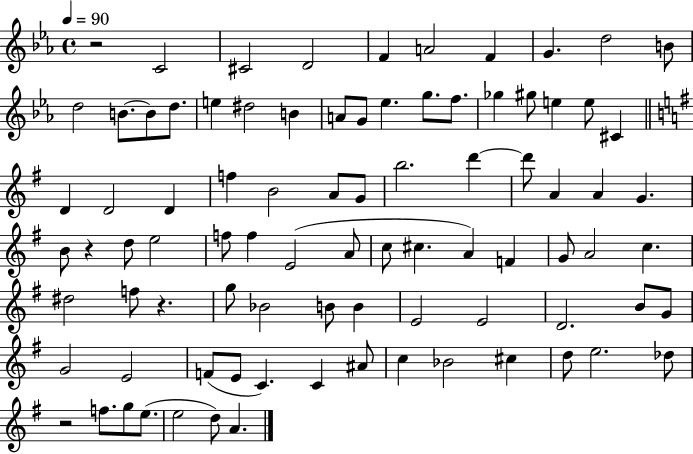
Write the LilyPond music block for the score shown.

{
  \clef treble
  \time 4/4
  \defaultTimeSignature
  \key ees \major
  \tempo 4 = 90
  r2 c'2 | cis'2 d'2 | f'4 a'2 f'4 | g'4. d''2 b'8 | \break d''2 b'8.~ b'8 d''8. | e''4 dis''2 b'4 | a'8 g'8 ees''4. g''8. f''8. | ges''4 gis''8 e''4 e''8 cis'4 | \break \bar "||" \break \key g \major d'4 d'2 d'4 | f''4 b'2 a'8 g'8 | b''2. d'''4~ | d'''8 a'4 a'4 g'4. | \break b'8 r4 d''8 e''2 | f''8 f''4 e'2( a'8 | c''8 cis''4. a'4) f'4 | g'8 a'2 c''4. | \break dis''2 f''8 r4. | g''8 bes'2 b'8 b'4 | e'2 e'2 | d'2. b'8 g'8 | \break g'2 e'2 | f'8( e'8 c'4.) c'4 ais'8 | c''4 bes'2 cis''4 | d''8 e''2. des''8 | \break r2 f''8. g''8 e''8.( | e''2 d''8) a'4. | \bar "|."
}